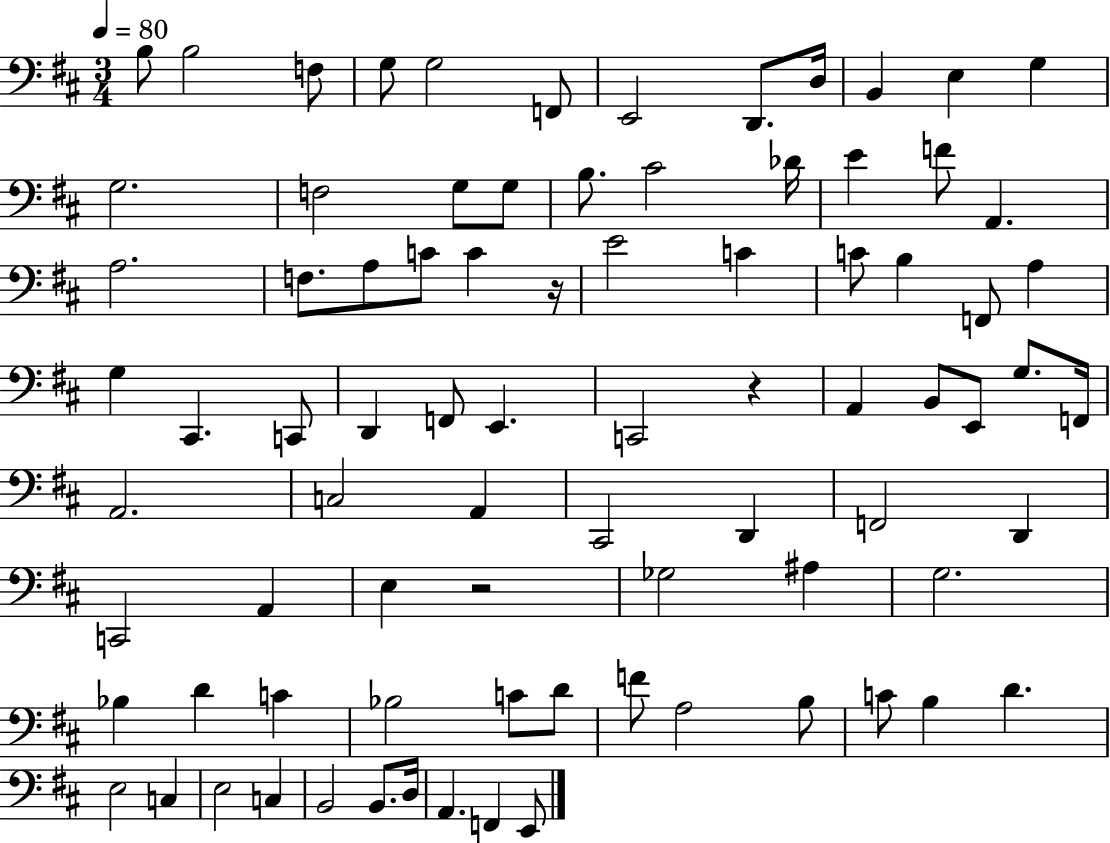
X:1
T:
M:3/4
L:1/8
Q:1/4=80
K:D clef=bass
B, B,4 =F, | G, G,4 =F,, | E,,4 D,,3/2 D,/2 | B,,2 E,2 G,2 |
G,6 | =F,4 G, G, | B,3/2 C4 _D/2 | E2 =F A,,3 |
A,6 | =F,3/2 A, =C =C2 z/2 | E4 =C2 | =C B,2 =F,, A,2 |
G,2 C,,3 =C,, | D,,2 =F,, E,,3 | =C,,4 z2 | A,,2 B,, E,, G,3/2 =F,,/2 |
A,,6 | =C,4 A,,2 | C,,4 D,,2 | =F,,4 D,,2 |
=C,,4 A,,2 | E,2 z4 | _G,4 ^A,2 | G,6 |
_B,2 D2 =C2 | _B,4 =C D | =F A,4 B, | =C B,2 D3 |
E,4 =C,2 | E,4 =C,2 | B,,4 B,,3/2 D,/2 | A,,3 =F,,2 E,, |]